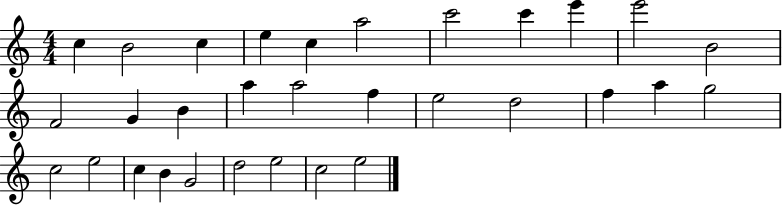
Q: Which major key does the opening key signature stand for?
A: C major